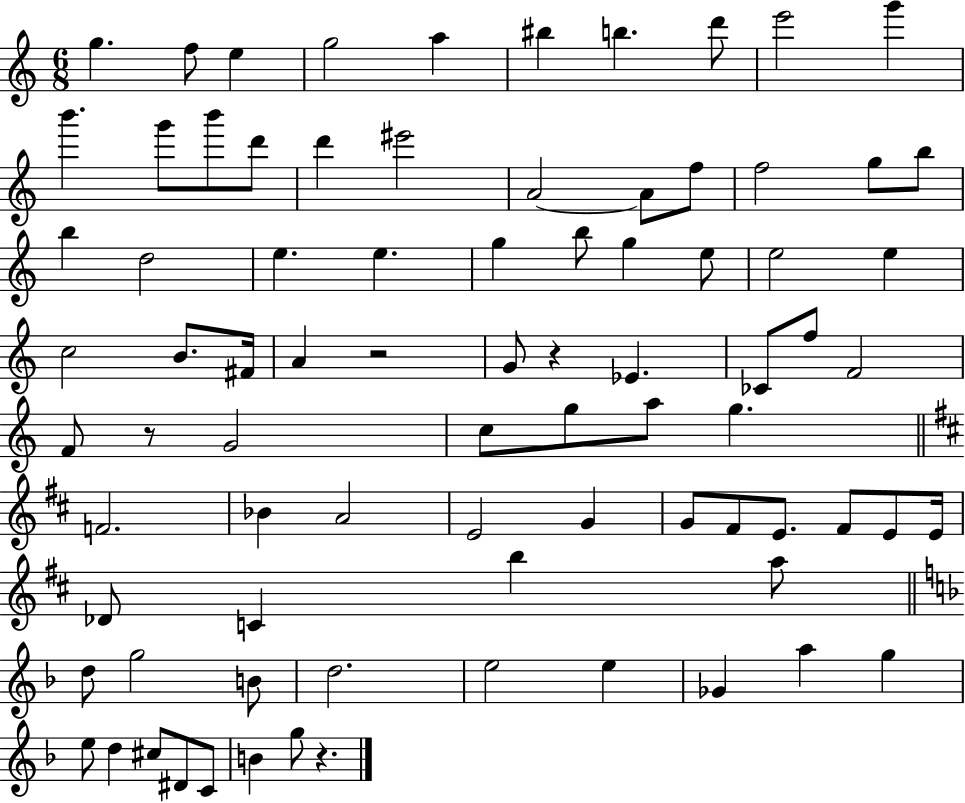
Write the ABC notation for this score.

X:1
T:
M:6/8
L:1/8
K:C
g3 f e2 | g4 a2 | ^b2 =b3 d' | e'4 g'2 |
b'3 g' b' d' | d'2 ^e'4 | A4- A f | f4 g b |
b2 d4 | e3 e3 | g2 b g2 e | e4 e2 |
c4 B3/2 ^F/2 | A2 z4 | G z2 _E3 | _C f F4 |
F z G4 | c g a g3 ||
K:D
=F6 | _B2 A4 | E4 G2 | G F E3/2 F E E/2 |
_D =C2 b2 a ||
K:F
d g4 =B | d6 | e4 e2 | _G2 a2 =g2 |
e d2 ^c ^D =C | =B2 g z3 |]